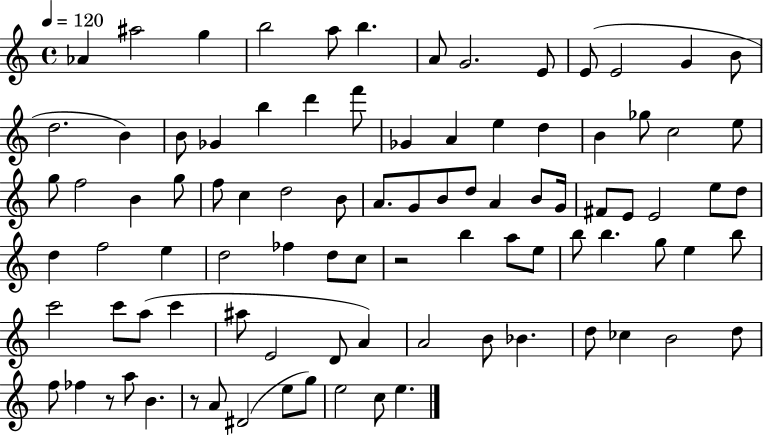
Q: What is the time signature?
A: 4/4